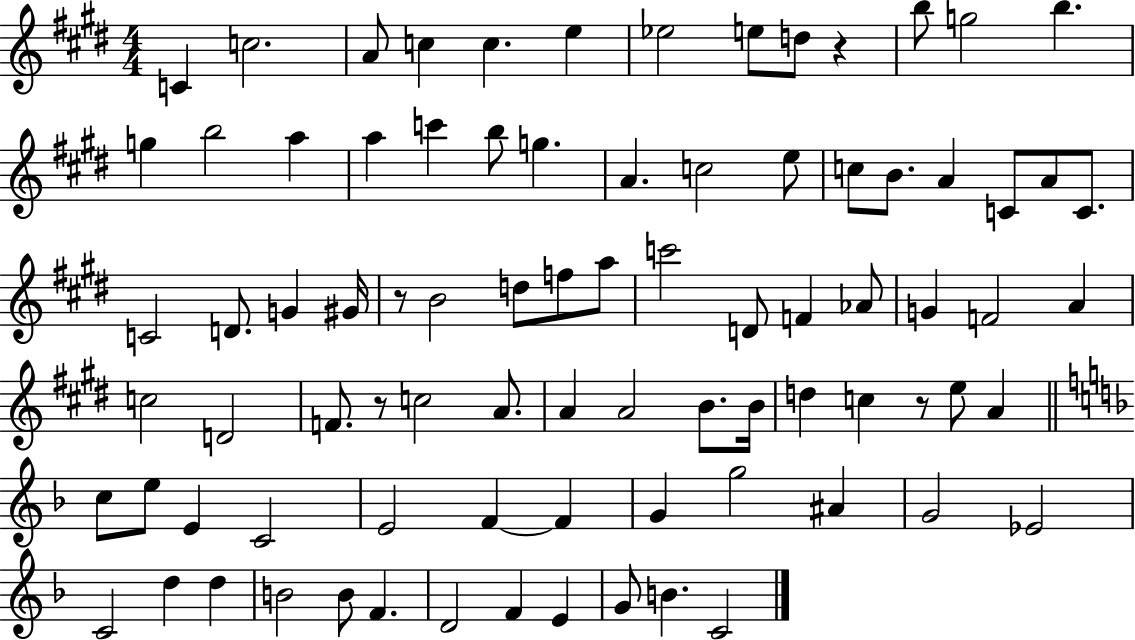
C4/q C5/h. A4/e C5/q C5/q. E5/q Eb5/h E5/e D5/e R/q B5/e G5/h B5/q. G5/q B5/h A5/q A5/q C6/q B5/e G5/q. A4/q. C5/h E5/e C5/e B4/e. A4/q C4/e A4/e C4/e. C4/h D4/e. G4/q G#4/s R/e B4/h D5/e F5/e A5/e C6/h D4/e F4/q Ab4/e G4/q F4/h A4/q C5/h D4/h F4/e. R/e C5/h A4/e. A4/q A4/h B4/e. B4/s D5/q C5/q R/e E5/e A4/q C5/e E5/e E4/q C4/h E4/h F4/q F4/q G4/q G5/h A#4/q G4/h Eb4/h C4/h D5/q D5/q B4/h B4/e F4/q. D4/h F4/q E4/q G4/e B4/q. C4/h